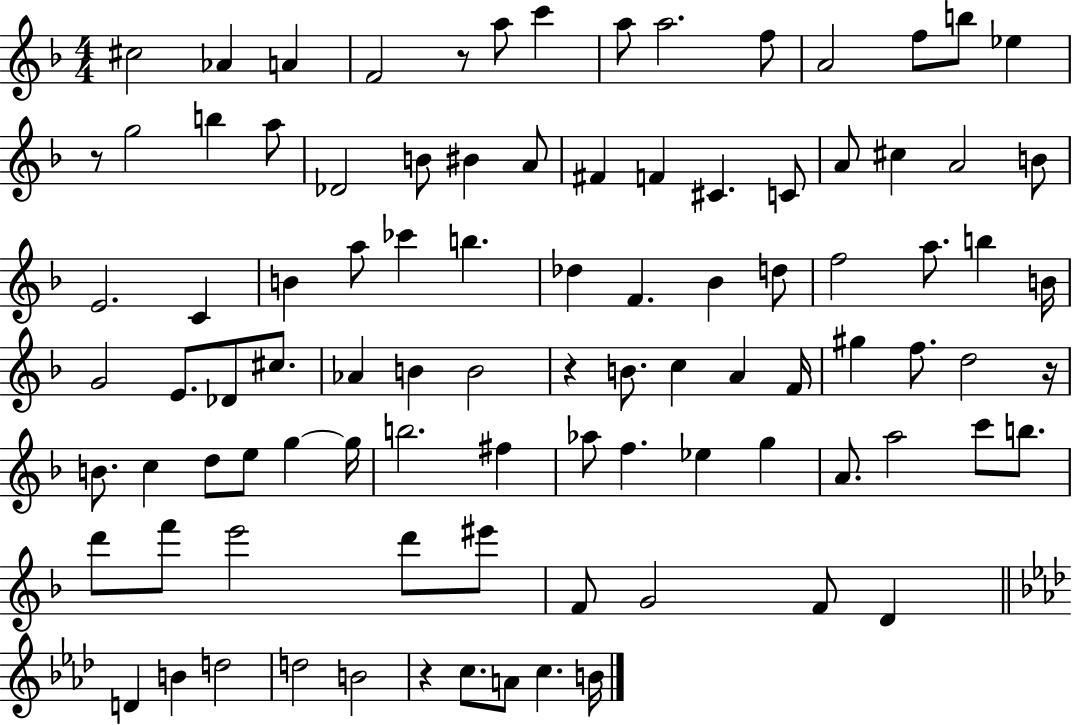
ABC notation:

X:1
T:
M:4/4
L:1/8
K:F
^c4 _A2 =A2 | F4 z a c'2 | a a6 f | A4 f =b _e2 |
z g4 =b2 a | _D4 =B ^B2 A | ^F2 =F2 ^C3 =C | A ^c2 A4 =B |
E6 C2 | =B2 a _c'2 =b3 | _d2 F3 B2 =d | f4 a3/2 =b2 =B/2 |
G4 E3/2 _D ^c3/2 | _A2 =B2 =B4 | z2 =B3/2 c2 A2 F/2 | ^g2 f3/2 d4 z/2 |
=B3/2 c2 d e g2- g/2 | =b6 ^f2 | _a f3 _e2 g2 | A3/2 a4 c' =b3/2 |
d' f' e'4 d' ^e' | F G4 F D2 ||
K:Ab
=D2 =B2 =d4 | =d4 =B4 | z2 c3/2 =A c3 =B/2 |]